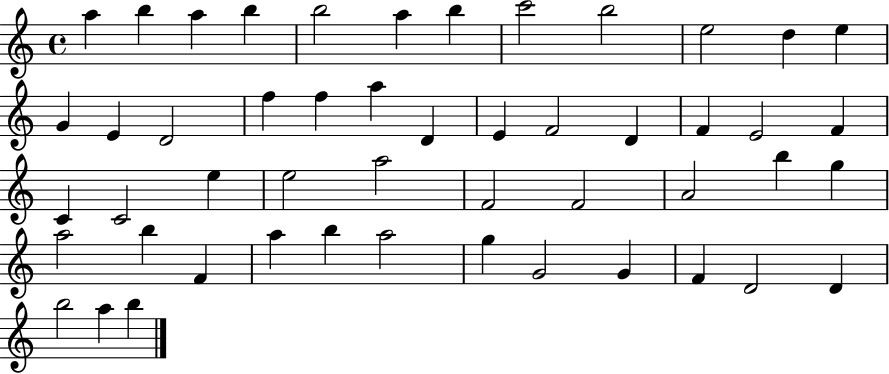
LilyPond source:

{
  \clef treble
  \time 4/4
  \defaultTimeSignature
  \key c \major
  a''4 b''4 a''4 b''4 | b''2 a''4 b''4 | c'''2 b''2 | e''2 d''4 e''4 | \break g'4 e'4 d'2 | f''4 f''4 a''4 d'4 | e'4 f'2 d'4 | f'4 e'2 f'4 | \break c'4 c'2 e''4 | e''2 a''2 | f'2 f'2 | a'2 b''4 g''4 | \break a''2 b''4 f'4 | a''4 b''4 a''2 | g''4 g'2 g'4 | f'4 d'2 d'4 | \break b''2 a''4 b''4 | \bar "|."
}